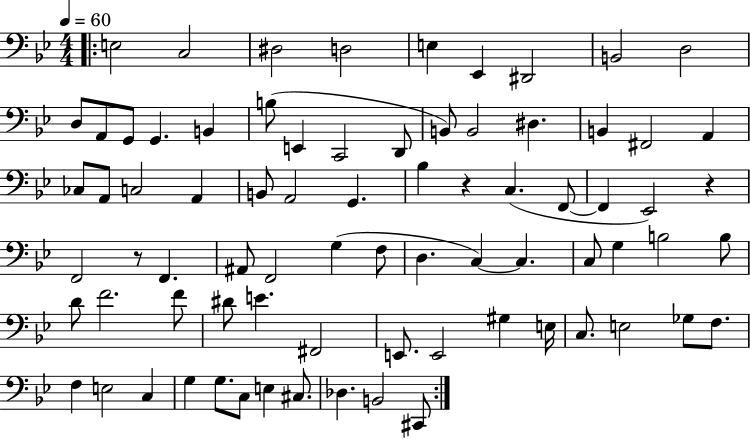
X:1
T:
M:4/4
L:1/8
Q:1/4=60
K:Bb clef=bass
|: =E,4 C,4 | ^D,4 =D,4 | =E,2 _E,,2 ^D,,4 | =B,,4 D,4 |
D, A,, G,, G,,3 =B,,2 | (=B, =E,,2 C,,4 D,, | =B,,) =B,,4 ^D,3 | =B,,2 ^F,,4 A,,2 |
_C, A,, =C,4 A,,2 | =B,, A,,4 G,,3 | B,2 z2 (C,3 F,,- | F,,2 E,,4) z2 |
F,,4 z F,,3 | ^A,, F,,4 (G,2 F, | D,3 C,2-) C,3 | C, G,2 =B,4 =B, |
D F6 F | ^D =E3 ^F,,4 | =E,,3/2 =E,,4 ^G,2 =E,/2 | C,3/2 =E,4 _G, F,3/2 |
F,2 =E,4 C,2 | G,2 G,3/2 C, =E,2 ^C,3/2 | _D,3 =B,,4 ^C,, :|